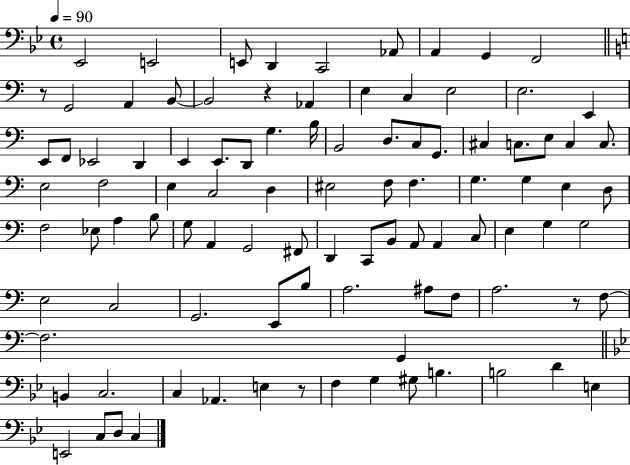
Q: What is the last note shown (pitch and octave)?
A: C3